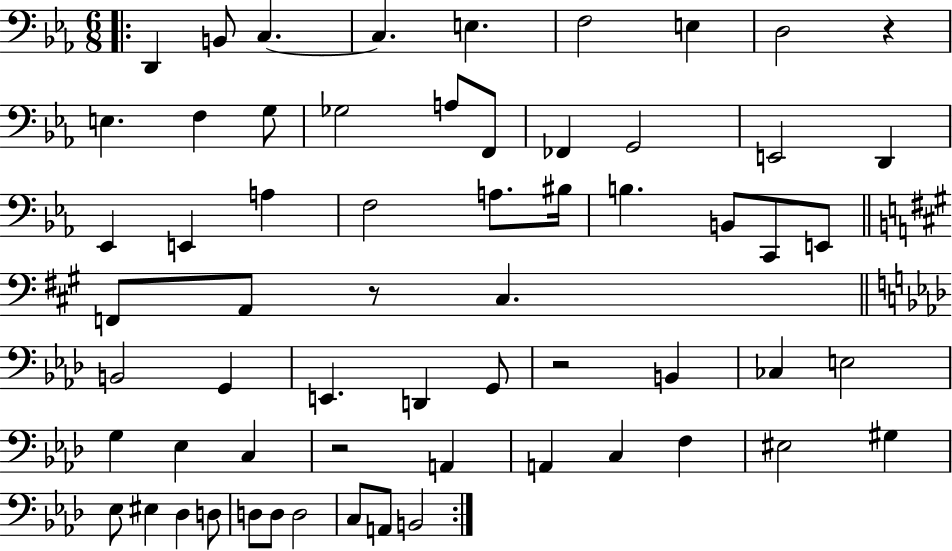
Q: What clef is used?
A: bass